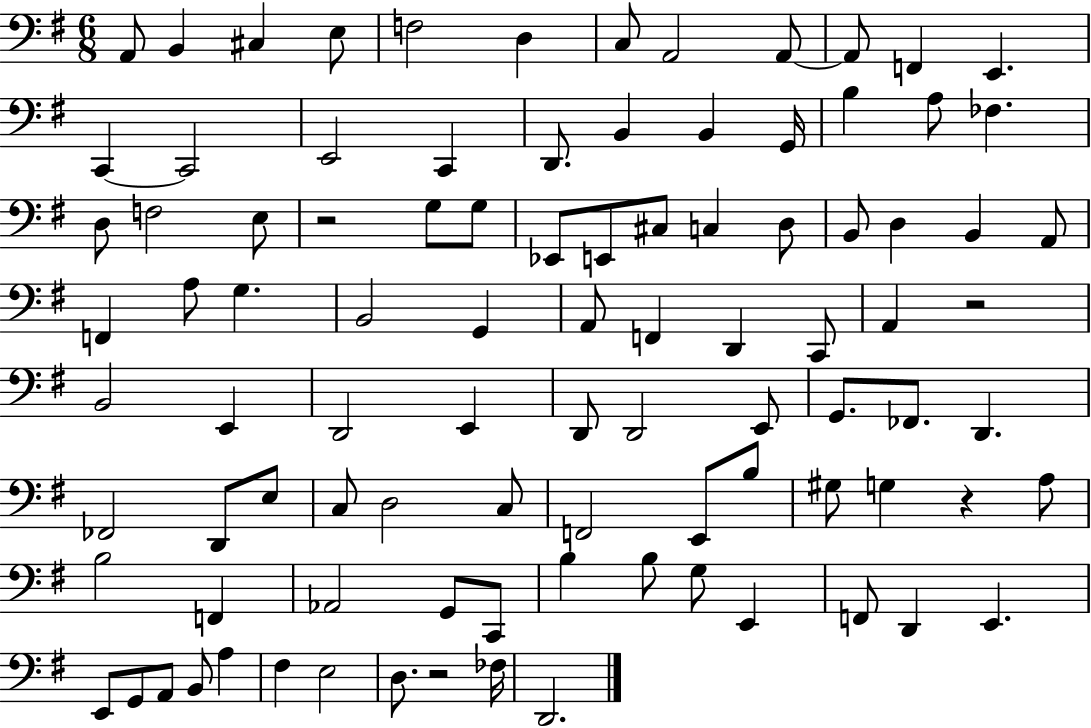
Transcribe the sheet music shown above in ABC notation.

X:1
T:
M:6/8
L:1/8
K:G clef=bass
A,, B,,2 ^C,2 E, | =F,4 D,2 | C, A,,4 A,,- | A,, =F,,2 E,,3 |
C,,2- C,,4 | E,,4 C,,2 | D,,3/2 B,,2 B,,2 G,,/2 | B,2 A, _F,3 |
D, =F,4 E, | z4 G, G, | _E,, =E,, ^C, =C,2 D, | B,, D,2 B,,2 A,, |
=F,,2 A, G,3 | B,,4 G,,2 | A,, =F,,2 D,,2 C,, | A,,2 z4 |
B,,4 E,,2 | D,,4 E,,2 | D,, D,,4 E,, | G,,3/2 _F,,3/2 D,,3 |
_F,,4 D,, E, | C, D,4 C, | =F,,4 E,, B, | ^G, =G,2 z2 A, |
B,4 =F,,2 | _A,,4 G,, C,, | B,2 B, G, E,,2 | =F,, D,,2 E,,3 |
E,, G,, A,, B,, A,2 | F,2 E,4 | D,3/2 z4 _F,/2 | D,,6 |]